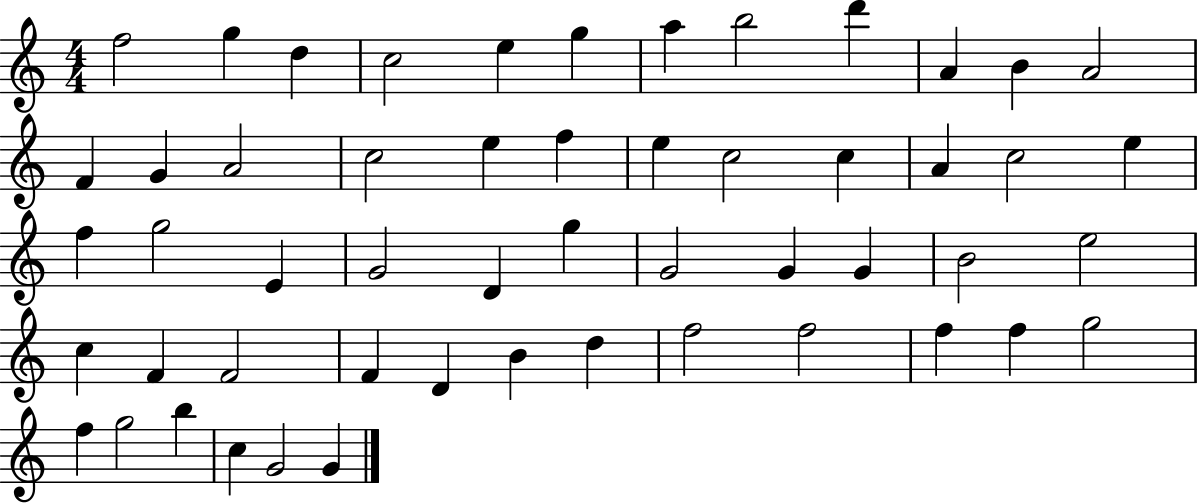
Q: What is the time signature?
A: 4/4